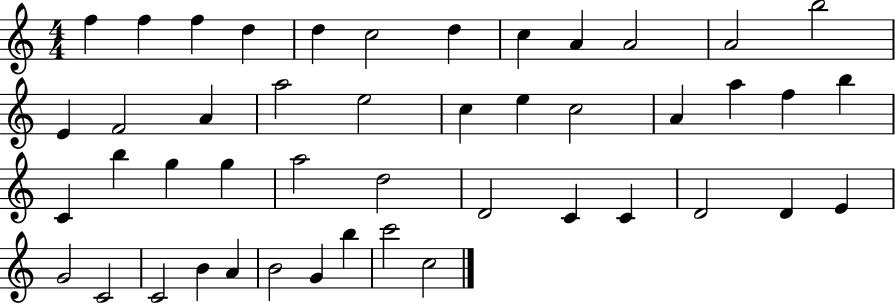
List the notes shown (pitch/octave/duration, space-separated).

F5/q F5/q F5/q D5/q D5/q C5/h D5/q C5/q A4/q A4/h A4/h B5/h E4/q F4/h A4/q A5/h E5/h C5/q E5/q C5/h A4/q A5/q F5/q B5/q C4/q B5/q G5/q G5/q A5/h D5/h D4/h C4/q C4/q D4/h D4/q E4/q G4/h C4/h C4/h B4/q A4/q B4/h G4/q B5/q C6/h C5/h